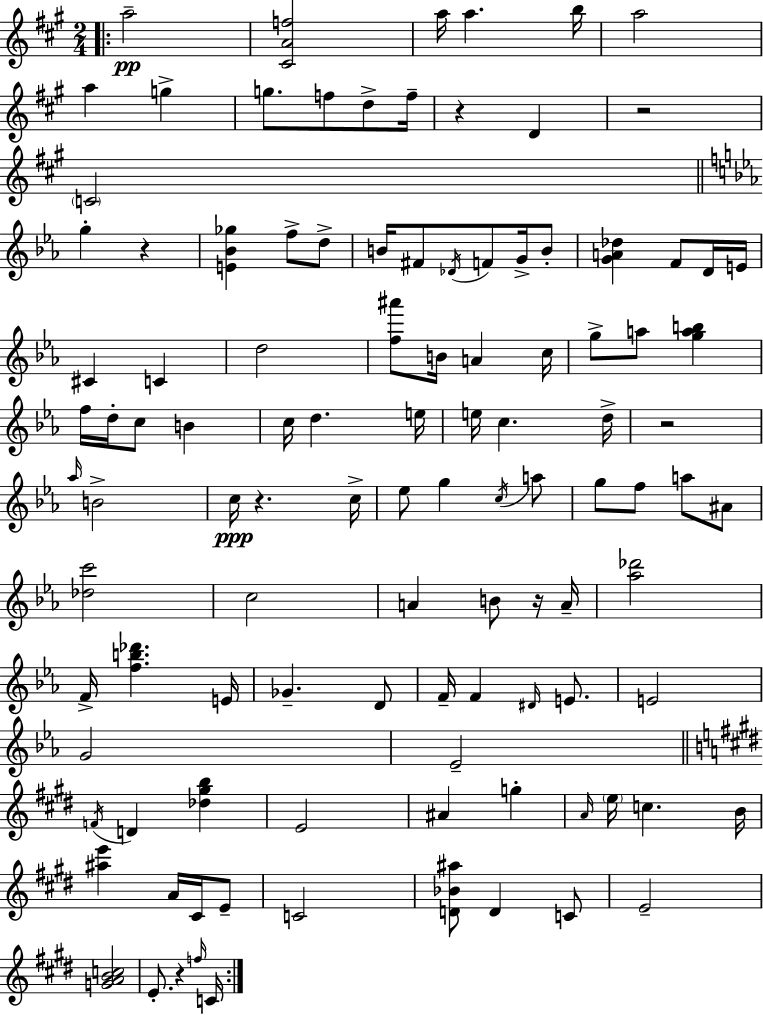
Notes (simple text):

A5/h [C#4,A4,F5]/h A5/s A5/q. B5/s A5/h A5/q G5/q G5/e. F5/e D5/e F5/s R/q D4/q R/h C4/h G5/q R/q [E4,Bb4,Gb5]/q F5/e D5/e B4/s F#4/e {Db4/s} F4/e G4/s B4/e [G4,A4,Db5]/q F4/e D4/s E4/s C#4/q C4/q D5/h [F5,A#6]/e B4/s A4/q C5/s G5/e A5/e [G5,A5,B5]/q F5/s D5/s C5/e B4/q C5/s D5/q. E5/s E5/s C5/q. D5/s R/h {Ab5/s} B4/h C5/s R/q. C5/s Eb5/e G5/q {C5/s} A5/e G5/e F5/e A5/e A#4/e [Db5,C6]/h C5/h A4/q B4/e R/s A4/s [Ab5,Db6]/h F4/s [F5,B5,Db6]/q. E4/s Gb4/q. D4/e F4/s F4/q {D#4/s} E4/e. E4/h G4/h Eb4/h {F4/s} D4/q [Db5,G#5,B5]/q E4/h A#4/q G5/q {A4/s} E5/s C5/q. B4/s [A#5,E6]/q A4/s C#4/s E4/e C4/h [D4,Bb4,A#5]/e D4/q C4/e E4/h [G4,A4,B4,C5]/h E4/e. R/q {F5/s} C4/s